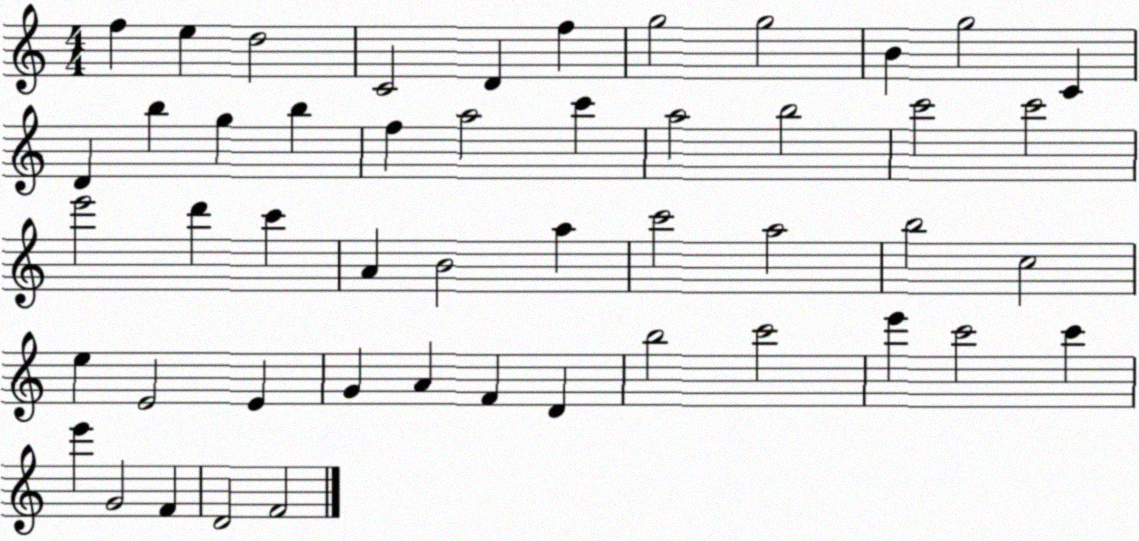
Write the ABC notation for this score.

X:1
T:
M:4/4
L:1/8
K:C
f2 e2 d4 | C4 D2 f2 | g4 g4 | B2 g4 C2 |
D2 b2 g2 b2 | f2 a4 c'2 | a4 b4 | c'4 c'4 |
e'4 d'2 c'2 | A2 B4 a2 | c'4 a4 | b4 c4 |
e2 E4 E2 | G2 A2 F2 D2 | b4 c'4 | e'2 c'4 c'2 |
e'2 G4 F2 | D4 F4 |]